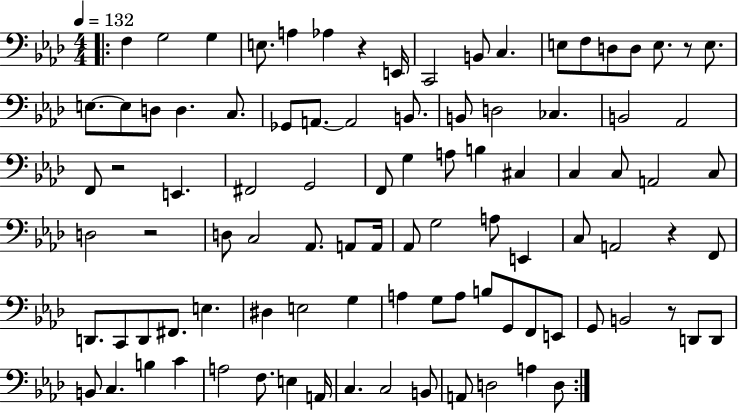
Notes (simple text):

F3/q G3/h G3/q E3/e. A3/q Ab3/q R/q E2/s C2/h B2/e C3/q. E3/e F3/e D3/e D3/e E3/e. R/e E3/e. E3/e. E3/e D3/e D3/q. C3/e. Gb2/e A2/e. A2/h B2/e. B2/e D3/h Cb3/q. B2/h Ab2/h F2/e R/h E2/q. F#2/h G2/h F2/e G3/q A3/e B3/q C#3/q C3/q C3/e A2/h C3/e D3/h R/h D3/e C3/h Ab2/e. A2/e A2/s Ab2/e G3/h A3/e E2/q C3/e A2/h R/q F2/e D2/e. C2/e D2/e F#2/e. E3/q. D#3/q E3/h G3/q A3/q G3/e A3/e B3/e G2/e F2/e E2/e G2/e B2/h R/e D2/e D2/e B2/e C3/q. B3/q C4/q A3/h F3/e. E3/q A2/s C3/q. C3/h B2/e A2/e D3/h A3/q D3/e